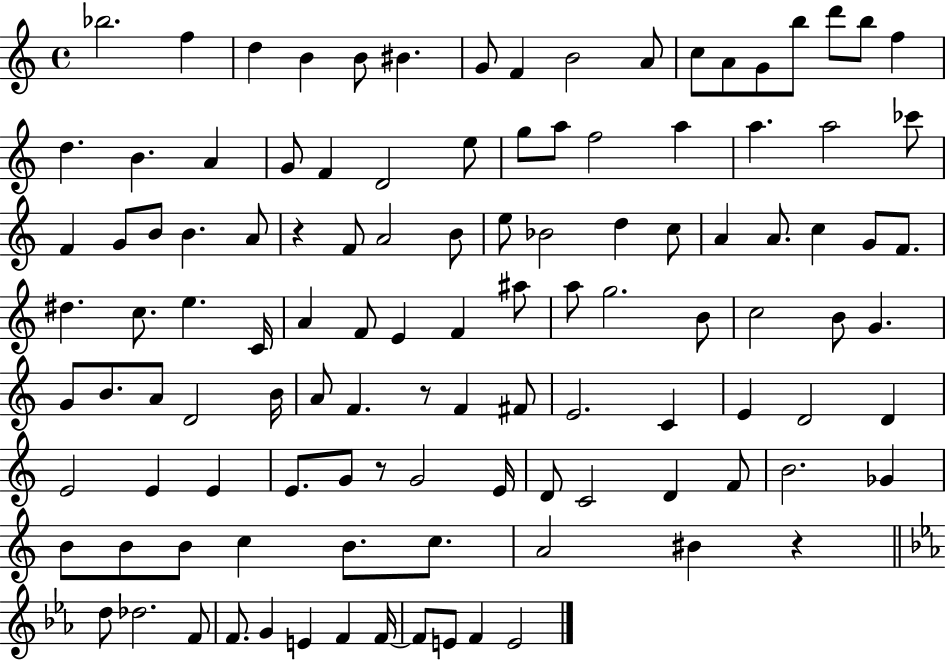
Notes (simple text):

Bb5/h. F5/q D5/q B4/q B4/e B#4/q. G4/e F4/q B4/h A4/e C5/e A4/e G4/e B5/e D6/e B5/e F5/q D5/q. B4/q. A4/q G4/e F4/q D4/h E5/e G5/e A5/e F5/h A5/q A5/q. A5/h Cb6/e F4/q G4/e B4/e B4/q. A4/e R/q F4/e A4/h B4/e E5/e Bb4/h D5/q C5/e A4/q A4/e. C5/q G4/e F4/e. D#5/q. C5/e. E5/q. C4/s A4/q F4/e E4/q F4/q A#5/e A5/e G5/h. B4/e C5/h B4/e G4/q. G4/e B4/e. A4/e D4/h B4/s A4/e F4/q. R/e F4/q F#4/e E4/h. C4/q E4/q D4/h D4/q E4/h E4/q E4/q E4/e. G4/e R/e G4/h E4/s D4/e C4/h D4/q F4/e B4/h. Gb4/q B4/e B4/e B4/e C5/q B4/e. C5/e. A4/h B#4/q R/q D5/e Db5/h. F4/e F4/e. G4/q E4/q F4/q F4/s F4/e E4/e F4/q E4/h